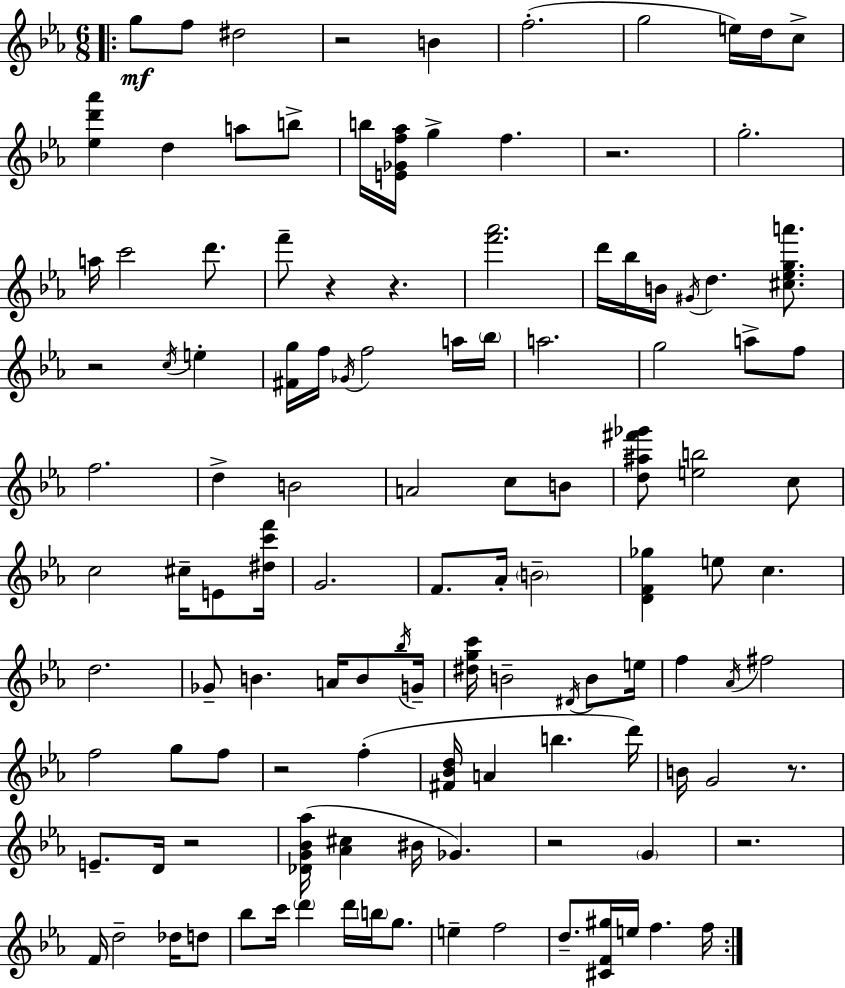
X:1
T:
M:6/8
L:1/8
K:Eb
|: !mf!g f ^d4 | z4 =B2 | (.f6 | g4 =e/2) d/2 !accent!c |
[ed'a']2 d2 =a !accent!=b | =b/2 [=E_Gfa]/2 !accent!=g2 f3 | z6 | .g6 |
=a/2 c'4 d'3/2 | !tenuto!f' z2 z3 | [f'a']6 | d'/2 b/2 =B/2 {/^G/2} d3 [^ce=g=a']3/2 |
z4 {/c/2} .=e2 | [^Fg]/2 =f/2 {/_G/2} =f4 =a/2 b/2 | =a6 | g4 !accent!=a f |
f6 | !accent!d2 =B4 | =A4 c =B | [d^a^f'_g'] [=e=b]4 c |
c4 !tenuto!^c/2 =E [^d=c'f']/2 | G6 | F3/2 .A/2 !tenuto!=B4 | [DF_g]2 =e c3 |
d6 | !tenuto!_G =B3 =A/2 =B {/_b/2} !tenuto!=G/2 | [^dgc']/2 !tenuto!=B4 {/^D/2} =B =e/2 | f2 {/A/2} ^f4 |
f4 g f | z4 (.f2 | [^FBd]/2 =A2 =b3 d'/2) | =B/2 G4 z3/2 |
!tenuto!=E3/2 D/2 z4 | ([_DGBa]/2 [A^c]2 ^B/2 _G3) | z4 G2 | z6 |
F/2 !tenuto!d4 _d/2 =d | b c'/2 d'2 d'/2 =b/2 g3/2 | !tenuto!=e2 f4 | !tenuto!d3/2 [^CF^g]/2 =e/2 f3 f/2 :|